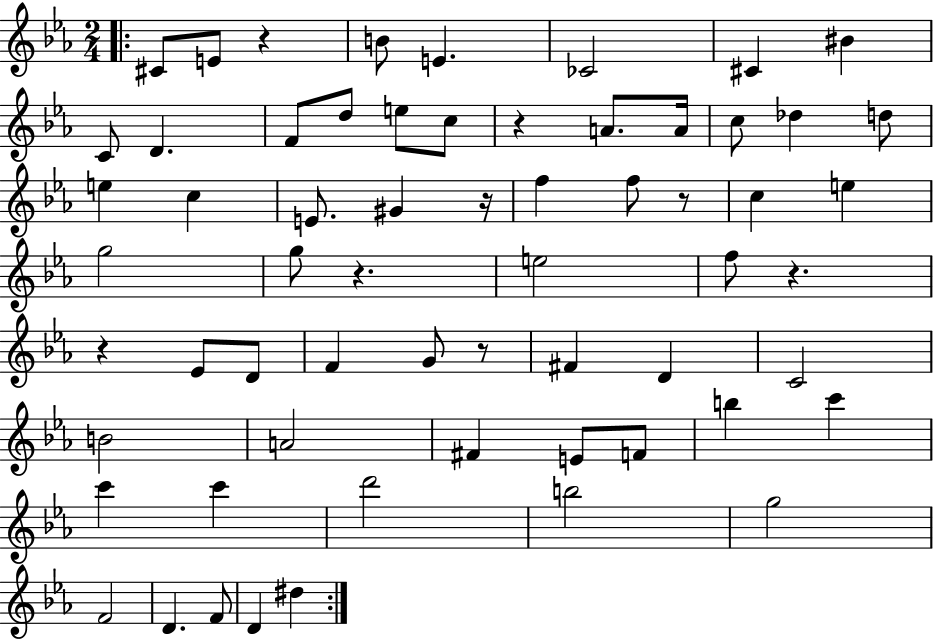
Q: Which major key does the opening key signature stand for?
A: Eb major